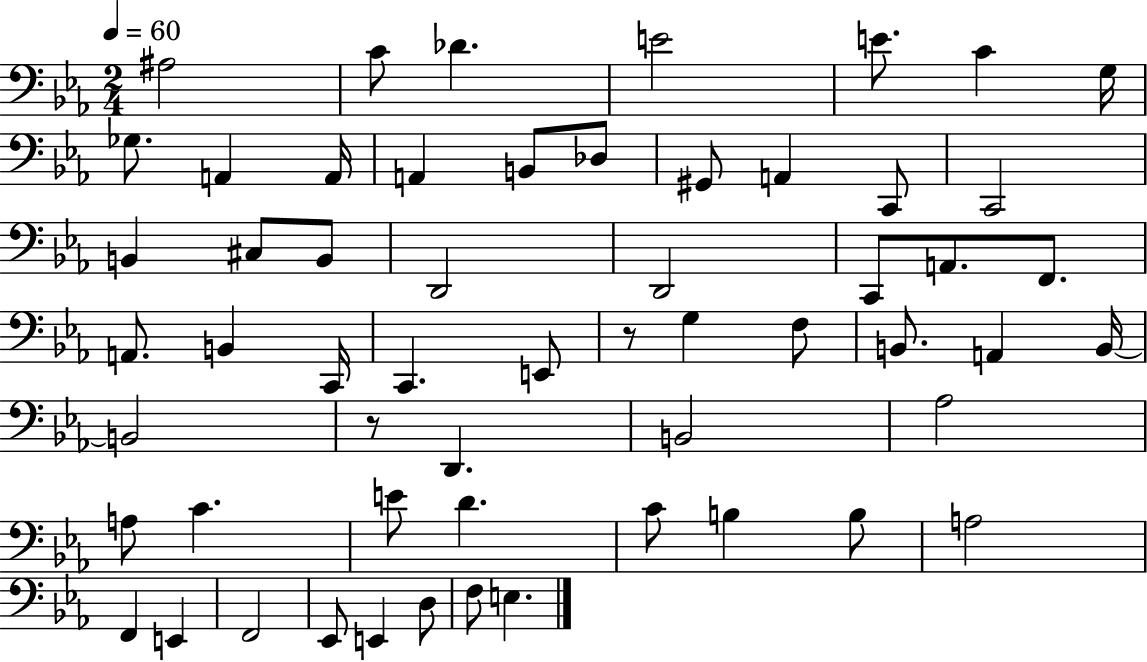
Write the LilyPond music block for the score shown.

{
  \clef bass
  \numericTimeSignature
  \time 2/4
  \key ees \major
  \tempo 4 = 60
  ais2 | c'8 des'4. | e'2 | e'8. c'4 g16 | \break ges8. a,4 a,16 | a,4 b,8 des8 | gis,8 a,4 c,8 | c,2 | \break b,4 cis8 b,8 | d,2 | d,2 | c,8 a,8. f,8. | \break a,8. b,4 c,16 | c,4. e,8 | r8 g4 f8 | b,8. a,4 b,16~ | \break b,2 | r8 d,4. | b,2 | aes2 | \break a8 c'4. | e'8 d'4. | c'8 b4 b8 | a2 | \break f,4 e,4 | f,2 | ees,8 e,4 d8 | f8 e4. | \break \bar "|."
}